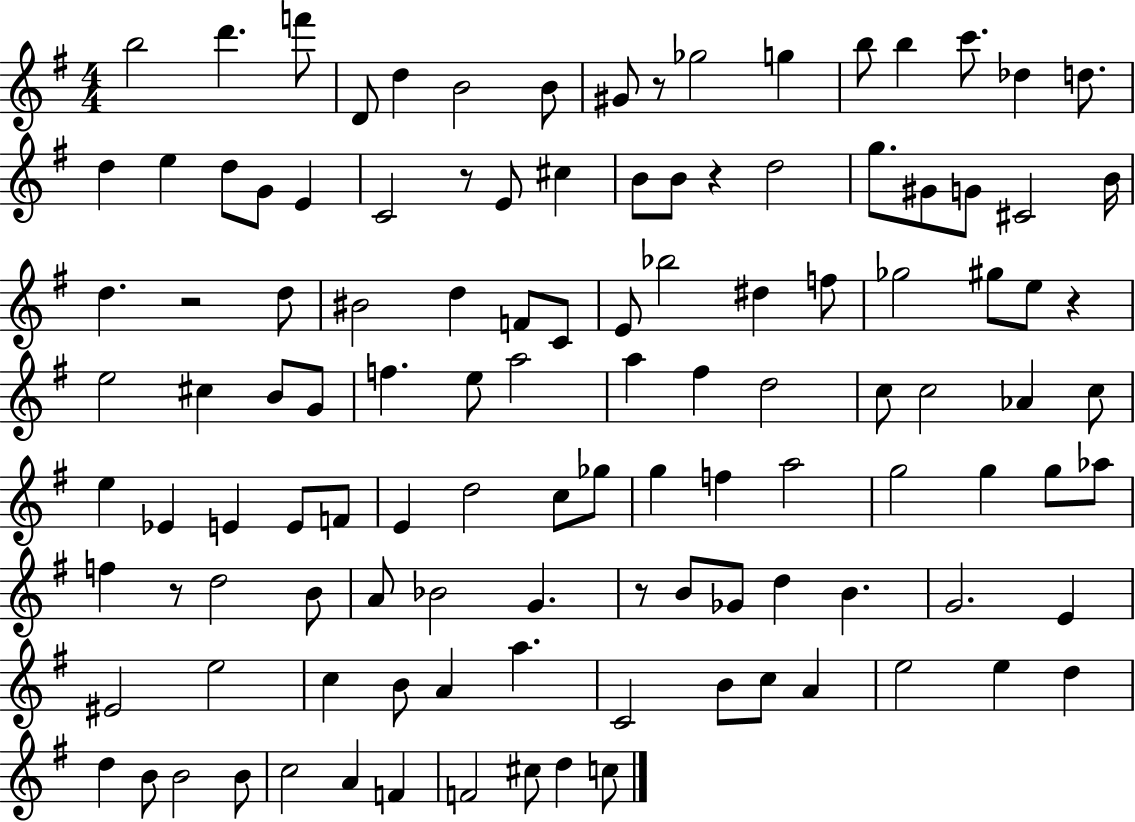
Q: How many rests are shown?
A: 7